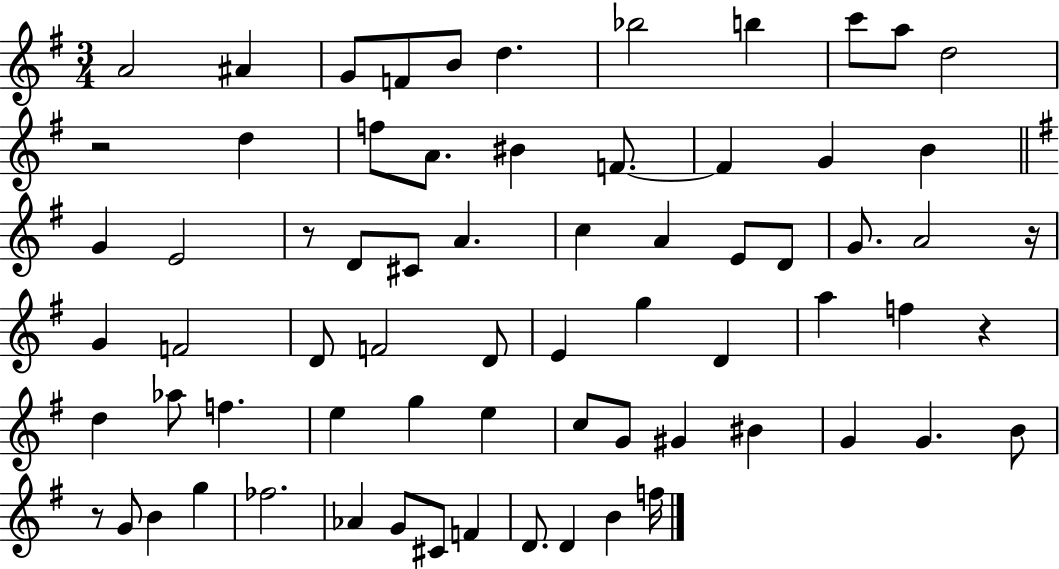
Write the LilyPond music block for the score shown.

{
  \clef treble
  \numericTimeSignature
  \time 3/4
  \key g \major
  a'2 ais'4 | g'8 f'8 b'8 d''4. | bes''2 b''4 | c'''8 a''8 d''2 | \break r2 d''4 | f''8 a'8. bis'4 f'8.~ | f'4 g'4 b'4 | \bar "||" \break \key g \major g'4 e'2 | r8 d'8 cis'8 a'4. | c''4 a'4 e'8 d'8 | g'8. a'2 r16 | \break g'4 f'2 | d'8 f'2 d'8 | e'4 g''4 d'4 | a''4 f''4 r4 | \break d''4 aes''8 f''4. | e''4 g''4 e''4 | c''8 g'8 gis'4 bis'4 | g'4 g'4. b'8 | \break r8 g'8 b'4 g''4 | fes''2. | aes'4 g'8 cis'8 f'4 | d'8. d'4 b'4 f''16 | \break \bar "|."
}